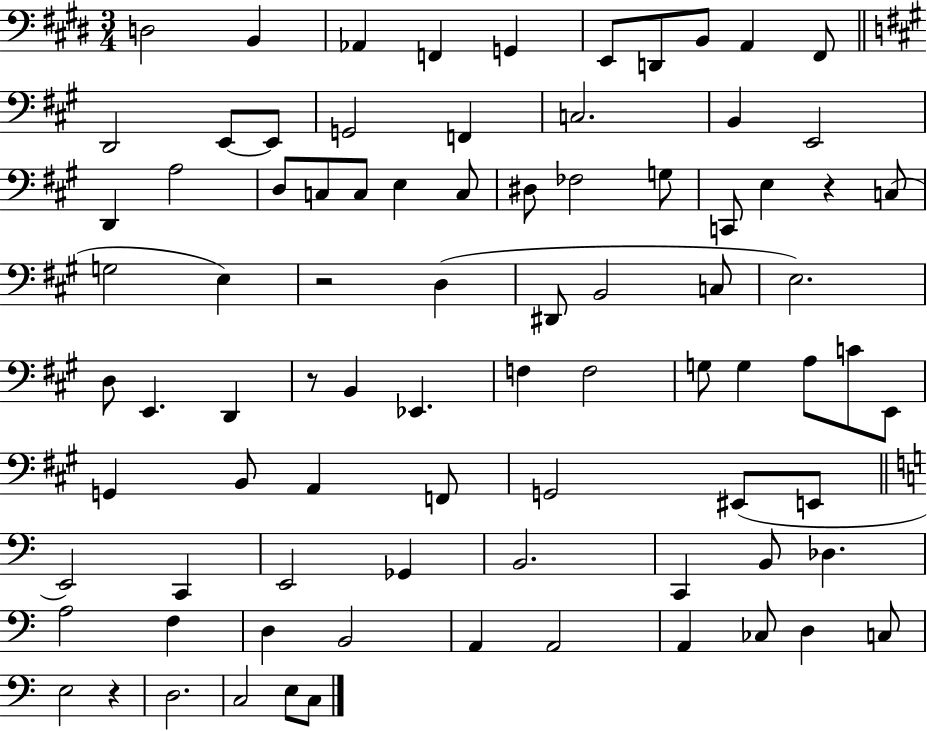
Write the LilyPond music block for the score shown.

{
  \clef bass
  \numericTimeSignature
  \time 3/4
  \key e \major
  d2 b,4 | aes,4 f,4 g,4 | e,8 d,8 b,8 a,4 fis,8 | \bar "||" \break \key a \major d,2 e,8~ e,8 | g,2 f,4 | c2. | b,4 e,2 | \break d,4 a2 | d8 c8 c8 e4 c8 | dis8 fes2 g8 | c,8 e4 r4 c8( | \break g2 e4) | r2 d4( | dis,8 b,2 c8 | e2.) | \break d8 e,4. d,4 | r8 b,4 ees,4. | f4 f2 | g8 g4 a8 c'8 e,8 | \break g,4 b,8 a,4 f,8 | g,2 eis,8( e,8 | \bar "||" \break \key c \major e,2) c,4 | e,2 ges,4 | b,2. | c,4 b,8 des4. | \break a2 f4 | d4 b,2 | a,4 a,2 | a,4 ces8 d4 c8 | \break e2 r4 | d2. | c2 e8 c8 | \bar "|."
}